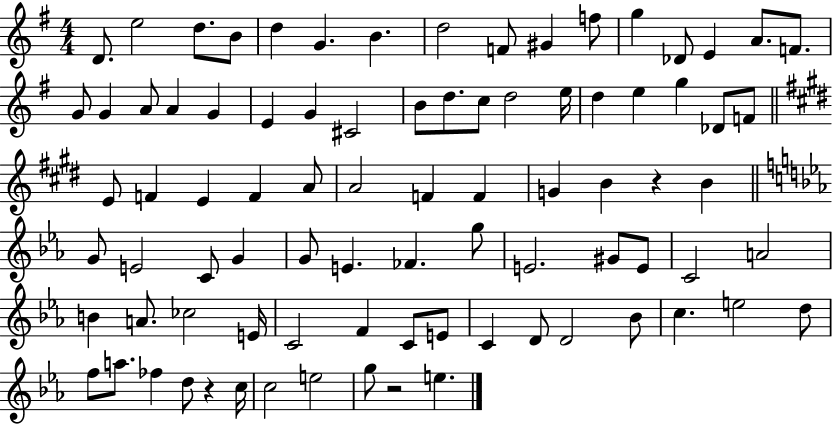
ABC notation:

X:1
T:
M:4/4
L:1/8
K:G
D3/2 e4 d3/2 B | d2 G3 B3 | d4 =F ^G2 =f | g2 _D E2 A3/2 =F3/2 |
G G2 A A2 G2 | E2 G2 ^C4 | B d3/2 c d4 e/2 | d2 e2 g2 _D =F ||
K:E
E =F2 E2 =F2 A | A4 =F2 =F2 | =G2 B2 z2 B2 ||
K:Eb
G =E4 C G2 | G =E3 _F3 g | =E6 ^G =E | C4 =A4 |
=B2 =A3/2 _c4 =E/2 | C4 F2 C =E | C2 D D4 B | c3 =e4 d |
f =a3/2 _f2 d z2 c/2 | c4 =e4 | g z4 =e3 |]